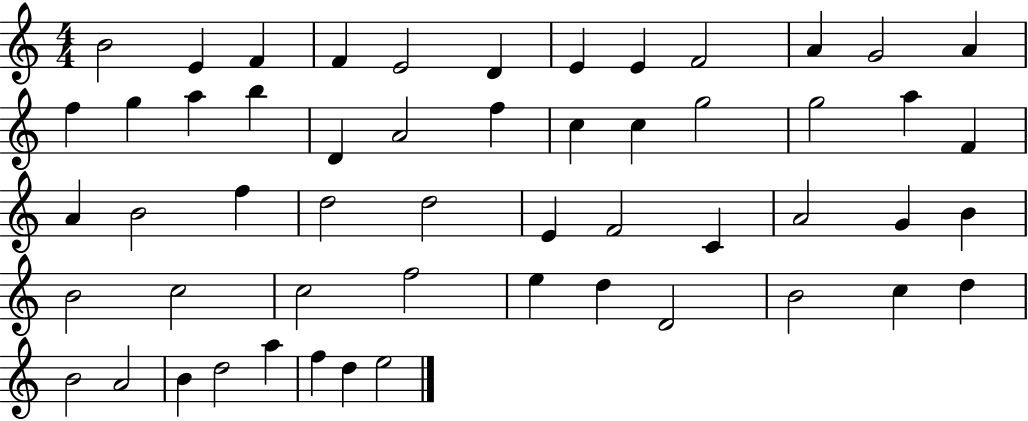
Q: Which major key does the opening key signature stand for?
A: C major